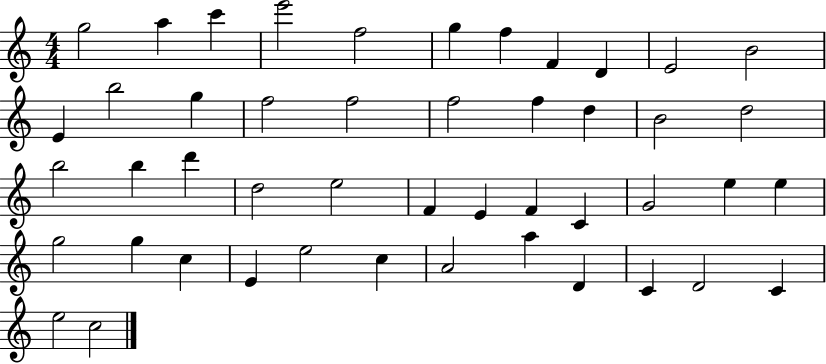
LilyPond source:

{
  \clef treble
  \numericTimeSignature
  \time 4/4
  \key c \major
  g''2 a''4 c'''4 | e'''2 f''2 | g''4 f''4 f'4 d'4 | e'2 b'2 | \break e'4 b''2 g''4 | f''2 f''2 | f''2 f''4 d''4 | b'2 d''2 | \break b''2 b''4 d'''4 | d''2 e''2 | f'4 e'4 f'4 c'4 | g'2 e''4 e''4 | \break g''2 g''4 c''4 | e'4 e''2 c''4 | a'2 a''4 d'4 | c'4 d'2 c'4 | \break e''2 c''2 | \bar "|."
}